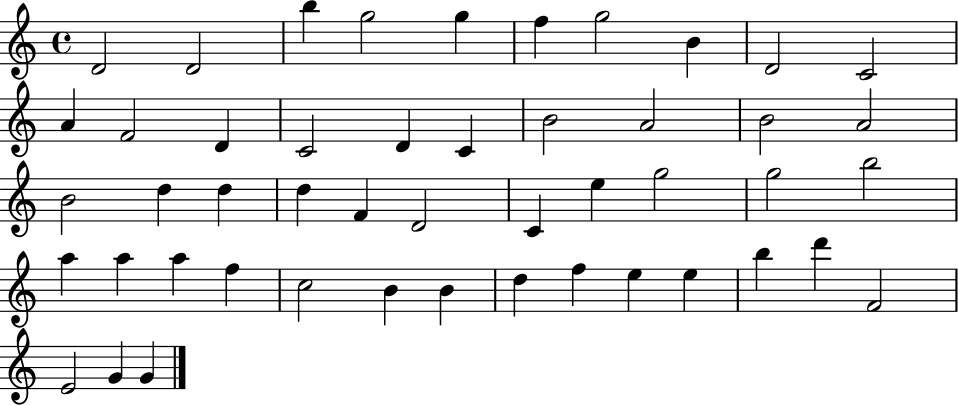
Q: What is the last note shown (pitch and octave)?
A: G4